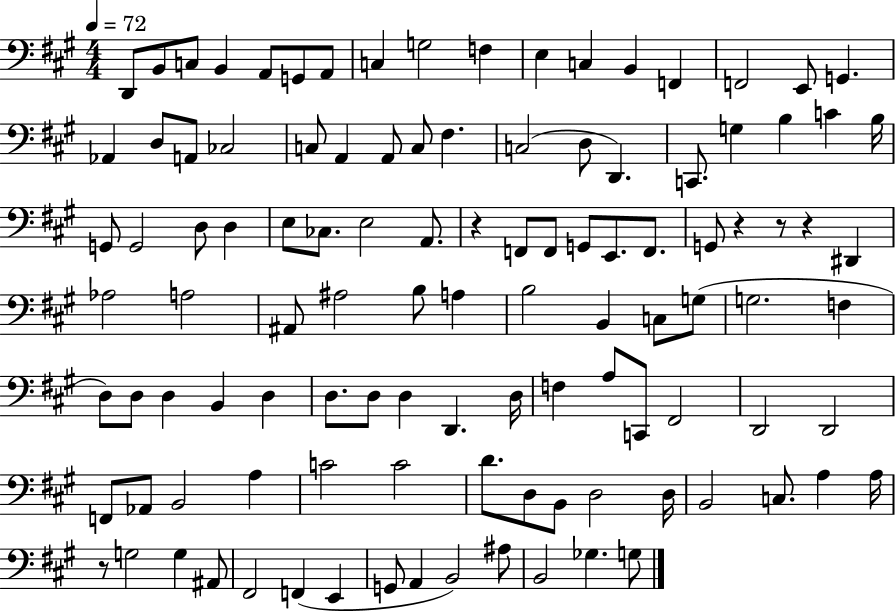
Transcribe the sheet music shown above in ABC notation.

X:1
T:
M:4/4
L:1/8
Q:1/4=72
K:A clef=bass
D,, B,, =C, B,,2 A,, =G,, A,, | =C,2 =G,4 =F,2 | E,2 =C,2 B,,2 =F,,2 | =F,,4 E,, =G,,3 |
_A,,2 D, =A,, _C,4 | =C, A,,2 A,, =C, F,3 | (=C,4 D, D,,3) | =C,,3/2 =G,2 B,2 =C2 B,/2 |
=G,, =G,,4 D, D,2 | E, _C,3/2 E,4 A,,3/2 | z2 =F,, =F,, =G,, E,,3/2 =F,,3/2 | =G,, z2 z z2 ^D,,2 |
_A,4 =A,4 | ^A,, ^A,4 B, =A,2 | B,4 B,,2 =C, (=G, | =G,6 =F,2 |
D,) D, D,2 B,,2 D,2 | D,3/2 D, D,2 D,,3 D,/2 | =F,2 A, =C,, ^F,,4 | D,,4 D,,4 |
=F,, _A,, B,,4 =A,2 | =C4 =C4 | D3/2 D, B,, D,4 D,/2 | B,,4 =C,3/2 A,2 A,/2 |
z =G,4 =G,2 ^A,, | F,,4 (=F,,2 E,,2 | =G,, A,,2 B,,4) ^A, | B,,4 _G,3 =G, |]